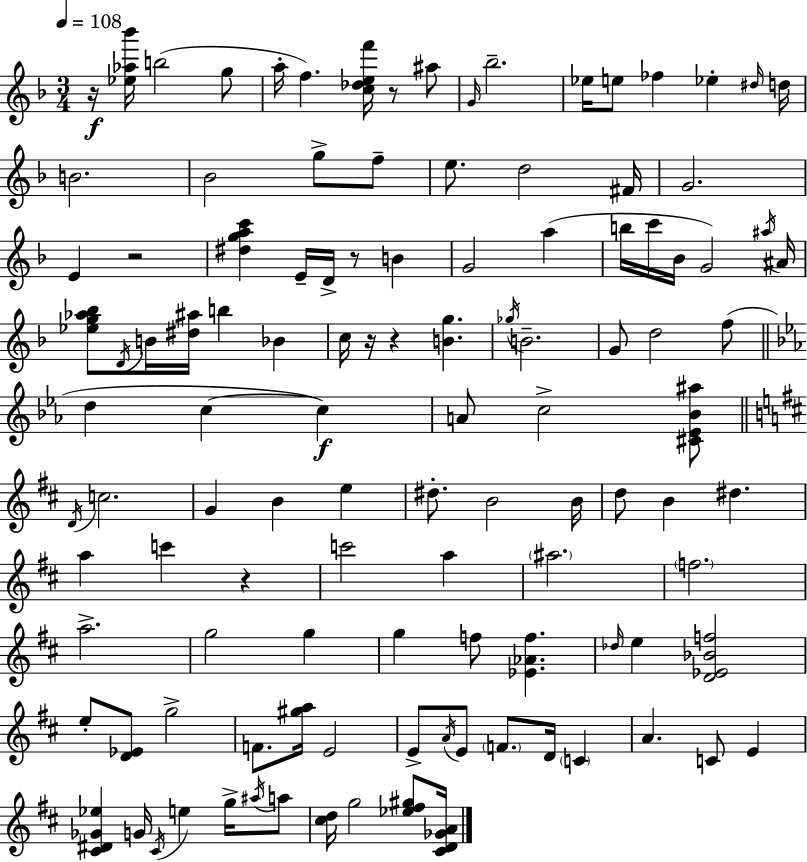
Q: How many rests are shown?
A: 7